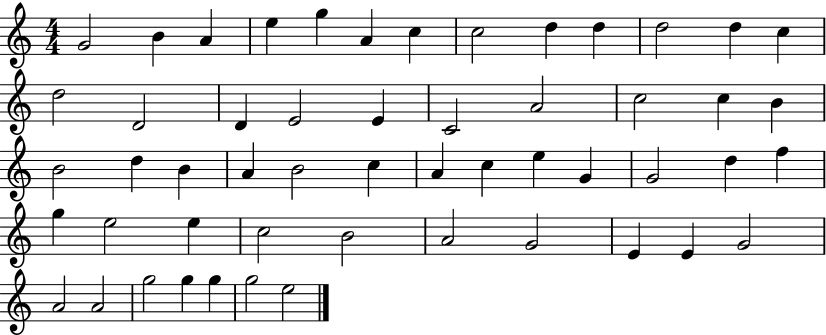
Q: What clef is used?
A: treble